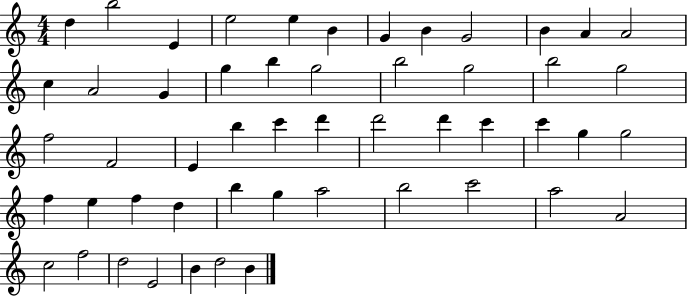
D5/q B5/h E4/q E5/h E5/q B4/q G4/q B4/q G4/h B4/q A4/q A4/h C5/q A4/h G4/q G5/q B5/q G5/h B5/h G5/h B5/h G5/h F5/h F4/h E4/q B5/q C6/q D6/q D6/h D6/q C6/q C6/q G5/q G5/h F5/q E5/q F5/q D5/q B5/q G5/q A5/h B5/h C6/h A5/h A4/h C5/h F5/h D5/h E4/h B4/q D5/h B4/q